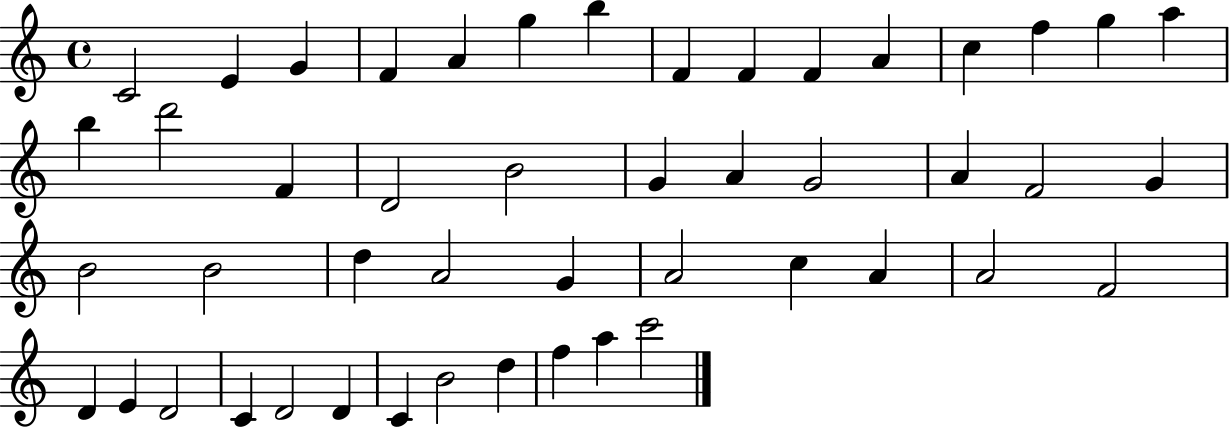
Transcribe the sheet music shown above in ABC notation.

X:1
T:
M:C
L:1/8
K:C
C4 E2 G2 | F2 A2 g2 b2 | F2 F2 F2 A2 | c2 f2 g2 a2 |
b2 d'4 F2 | D4 B4 | G2 A2 G4 | A2 F4 G2 |
B4 B4 | d2 A4 G2 | A4 c2 A2 | A4 F4 |
D2 E2 D4 | C2 D4 D2 | C2 B4 d2 | f2 a2 c'4 |]